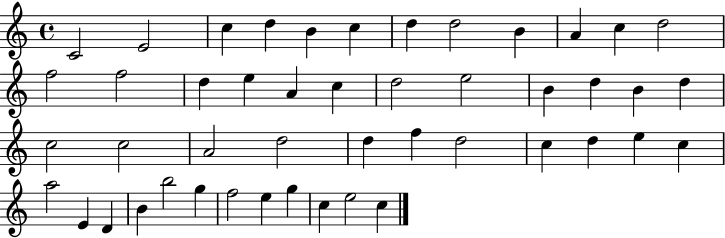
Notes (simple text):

C4/h E4/h C5/q D5/q B4/q C5/q D5/q D5/h B4/q A4/q C5/q D5/h F5/h F5/h D5/q E5/q A4/q C5/q D5/h E5/h B4/q D5/q B4/q D5/q C5/h C5/h A4/h D5/h D5/q F5/q D5/h C5/q D5/q E5/q C5/q A5/h E4/q D4/q B4/q B5/h G5/q F5/h E5/q G5/q C5/q E5/h C5/q